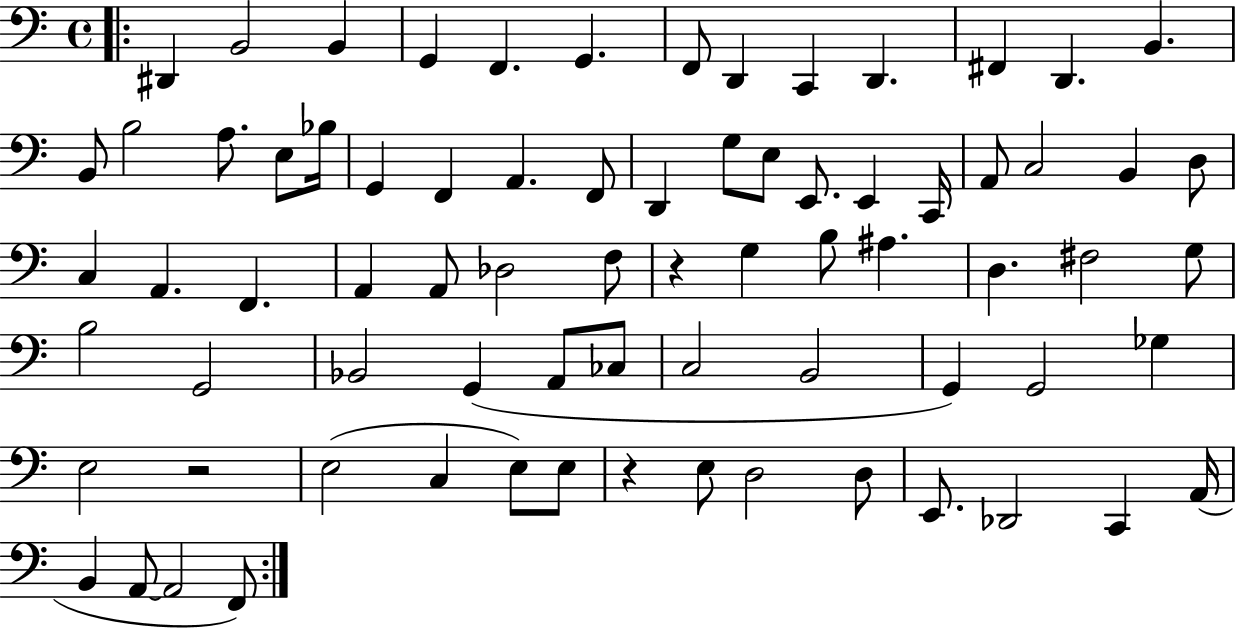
X:1
T:
M:C
L:1/8
K:C clef=bass
|: ^D,,2 B,,4 B,,2 | G,,2 F,,3 G,,3 | F,, D,,2 C,,2 D,,3 | ^F,,2 D,,3 B,,3 |
B,, B,4 A,3/2 E, _B,/2 | G,,2 F,,2 A,,3 F,, | D,,2 G, E, E,,3/2 E,,2 C,,/2 | A,, C,4 B,,2 D, |
C,2 A,,3 F,,3 | A,,2 A,, _D,4 F, | z2 G,2 B, ^A,3 | D,3 ^F,4 G, |
B,4 G,,4 | _B,,4 (G,,2 A,, _C, | C,4 B,,4 | G,,2) G,,4 _G,2 |
E,4 z4 | (E,4 C,2 E,) E, | z2 E, D,4 D, | E,,3/2 _D,,4 C,,2 (A,,/2 |
B,,2 A,,- A,,4 F,,) :|